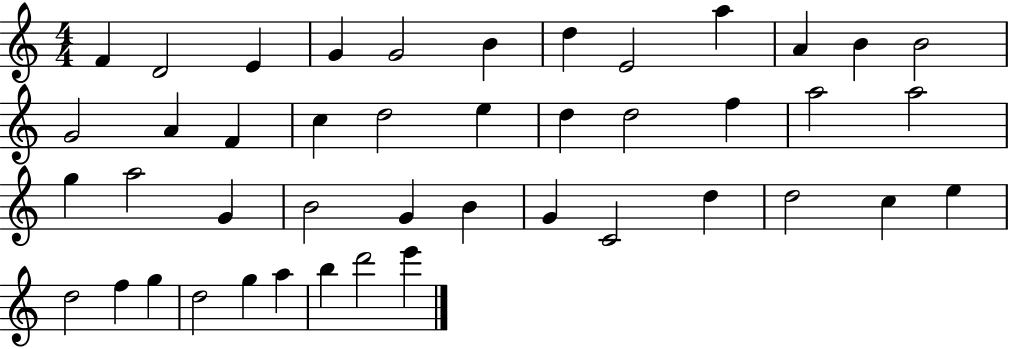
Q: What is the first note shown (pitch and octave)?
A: F4